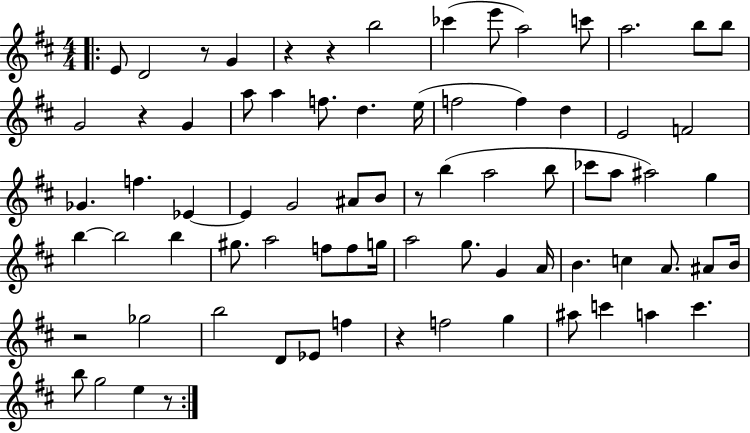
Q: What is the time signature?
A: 4/4